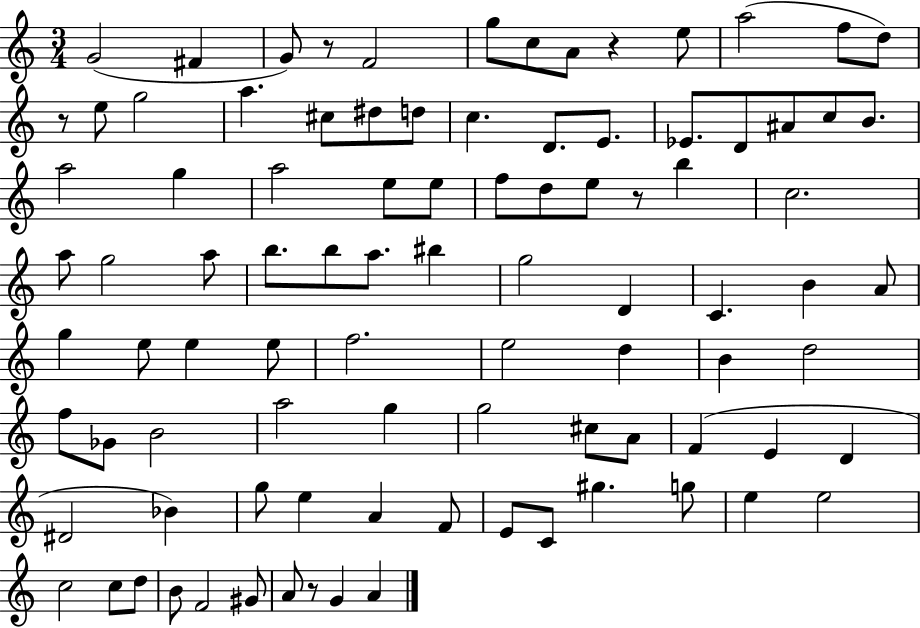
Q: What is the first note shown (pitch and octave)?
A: G4